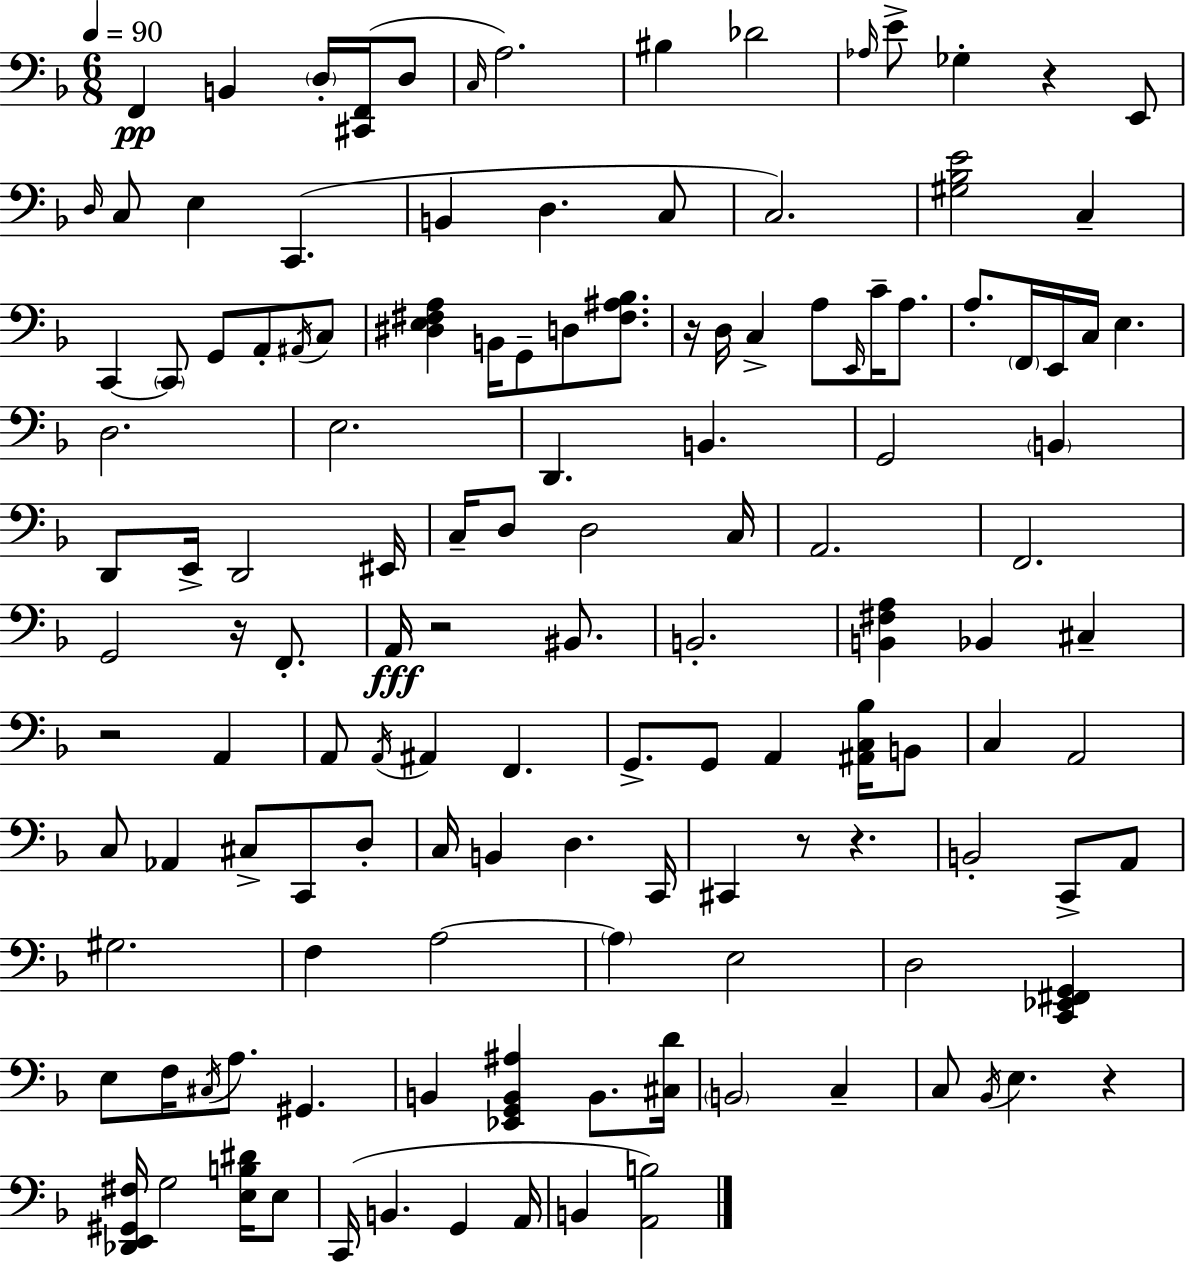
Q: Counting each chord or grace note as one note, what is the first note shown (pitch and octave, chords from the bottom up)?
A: F2